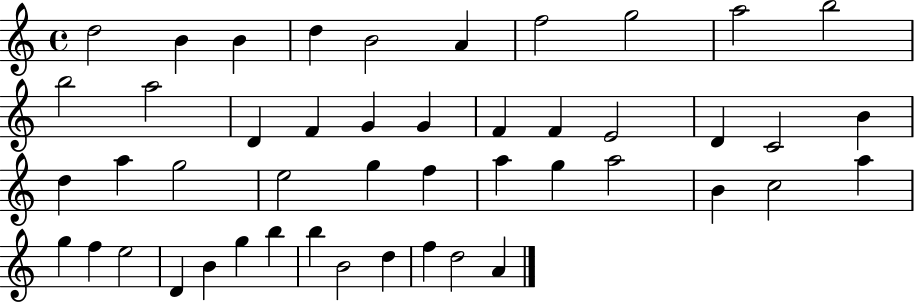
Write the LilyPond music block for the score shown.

{
  \clef treble
  \time 4/4
  \defaultTimeSignature
  \key c \major
  d''2 b'4 b'4 | d''4 b'2 a'4 | f''2 g''2 | a''2 b''2 | \break b''2 a''2 | d'4 f'4 g'4 g'4 | f'4 f'4 e'2 | d'4 c'2 b'4 | \break d''4 a''4 g''2 | e''2 g''4 f''4 | a''4 g''4 a''2 | b'4 c''2 a''4 | \break g''4 f''4 e''2 | d'4 b'4 g''4 b''4 | b''4 b'2 d''4 | f''4 d''2 a'4 | \break \bar "|."
}